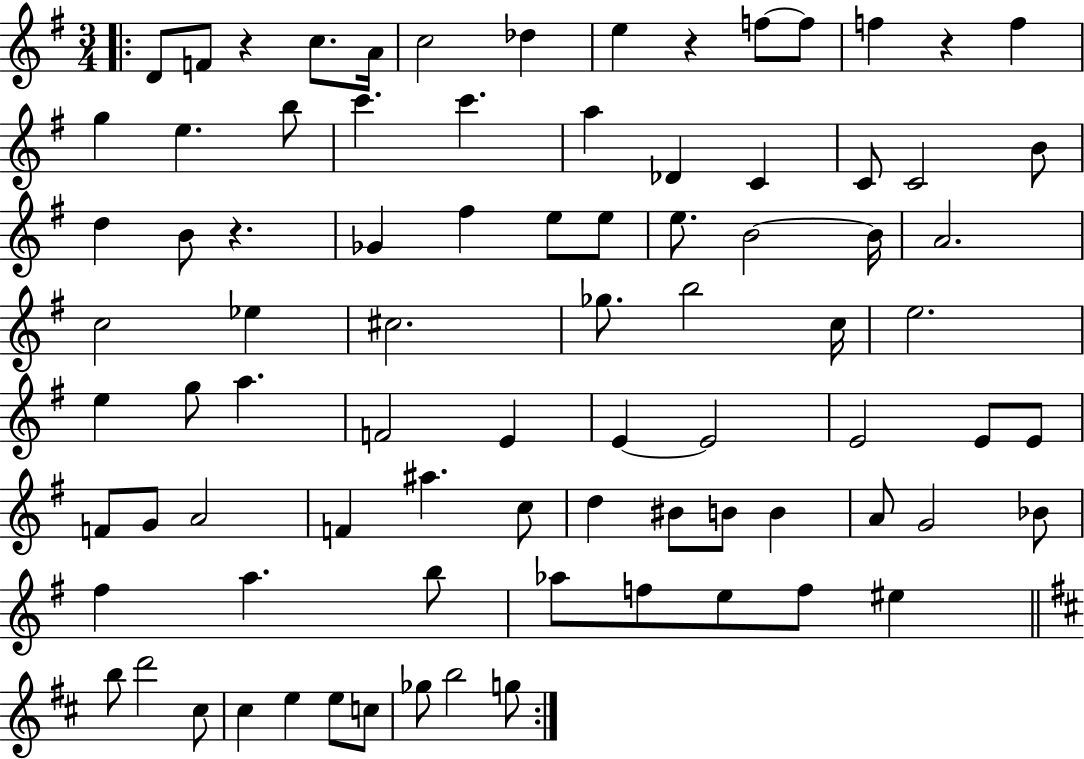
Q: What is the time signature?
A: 3/4